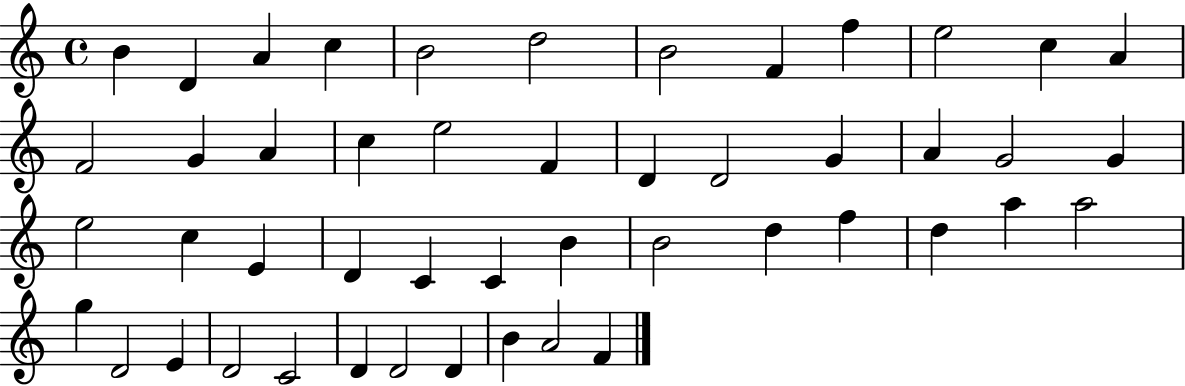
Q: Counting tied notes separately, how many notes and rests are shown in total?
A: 48